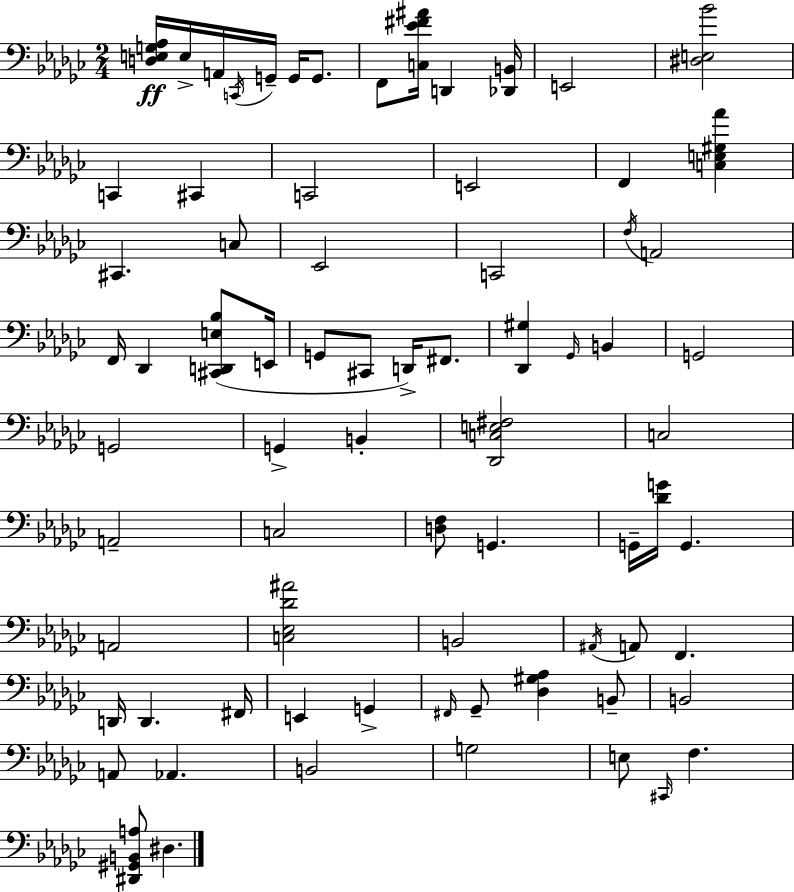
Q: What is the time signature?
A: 2/4